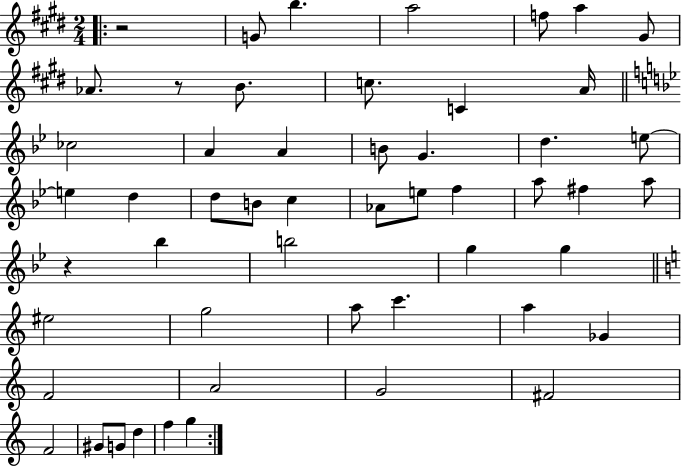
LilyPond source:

{
  \clef treble
  \numericTimeSignature
  \time 2/4
  \key e \major
  \repeat volta 2 { \bar ".|:" r2 | g'8 b''4. | a''2 | f''8 a''4 gis'8 | \break aes'8. r8 b'8. | c''8. c'4 a'16 | \bar "||" \break \key bes \major ces''2 | a'4 a'4 | b'8 g'4. | d''4. e''8~ | \break e''4 d''4 | d''8 b'8 c''4 | aes'8 e''8 f''4 | a''8 fis''4 a''8 | \break r4 bes''4 | b''2 | g''4 g''4 | \bar "||" \break \key a \minor eis''2 | g''2 | a''8 c'''4. | a''4 ges'4 | \break f'2 | a'2 | g'2 | fis'2 | \break f'2 | gis'8 g'8 d''4 | f''4 g''4 | }
}